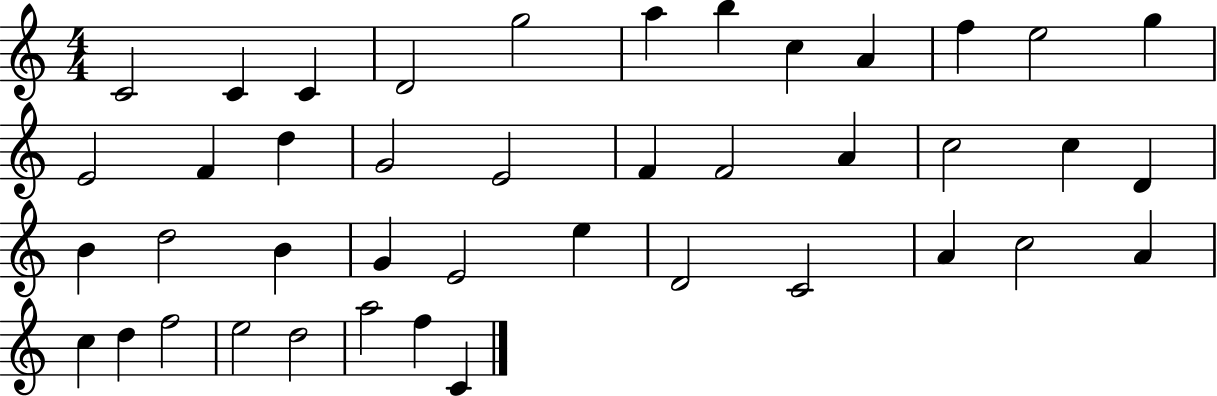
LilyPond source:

{
  \clef treble
  \numericTimeSignature
  \time 4/4
  \key c \major
  c'2 c'4 c'4 | d'2 g''2 | a''4 b''4 c''4 a'4 | f''4 e''2 g''4 | \break e'2 f'4 d''4 | g'2 e'2 | f'4 f'2 a'4 | c''2 c''4 d'4 | \break b'4 d''2 b'4 | g'4 e'2 e''4 | d'2 c'2 | a'4 c''2 a'4 | \break c''4 d''4 f''2 | e''2 d''2 | a''2 f''4 c'4 | \bar "|."
}